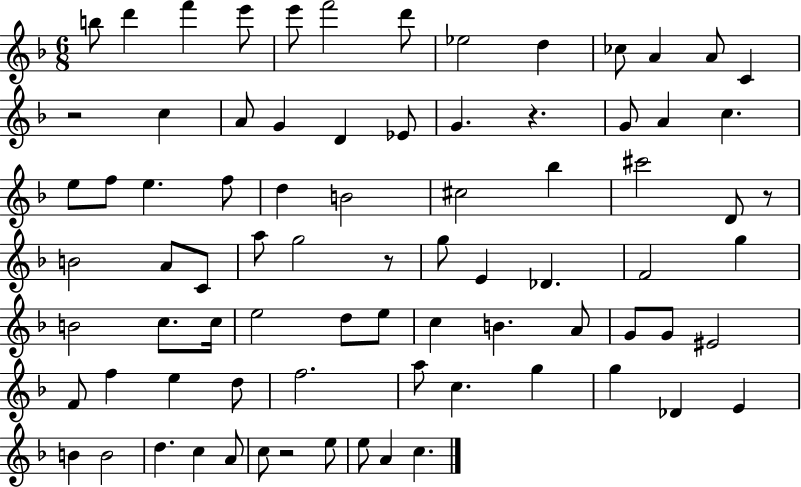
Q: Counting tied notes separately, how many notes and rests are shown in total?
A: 80